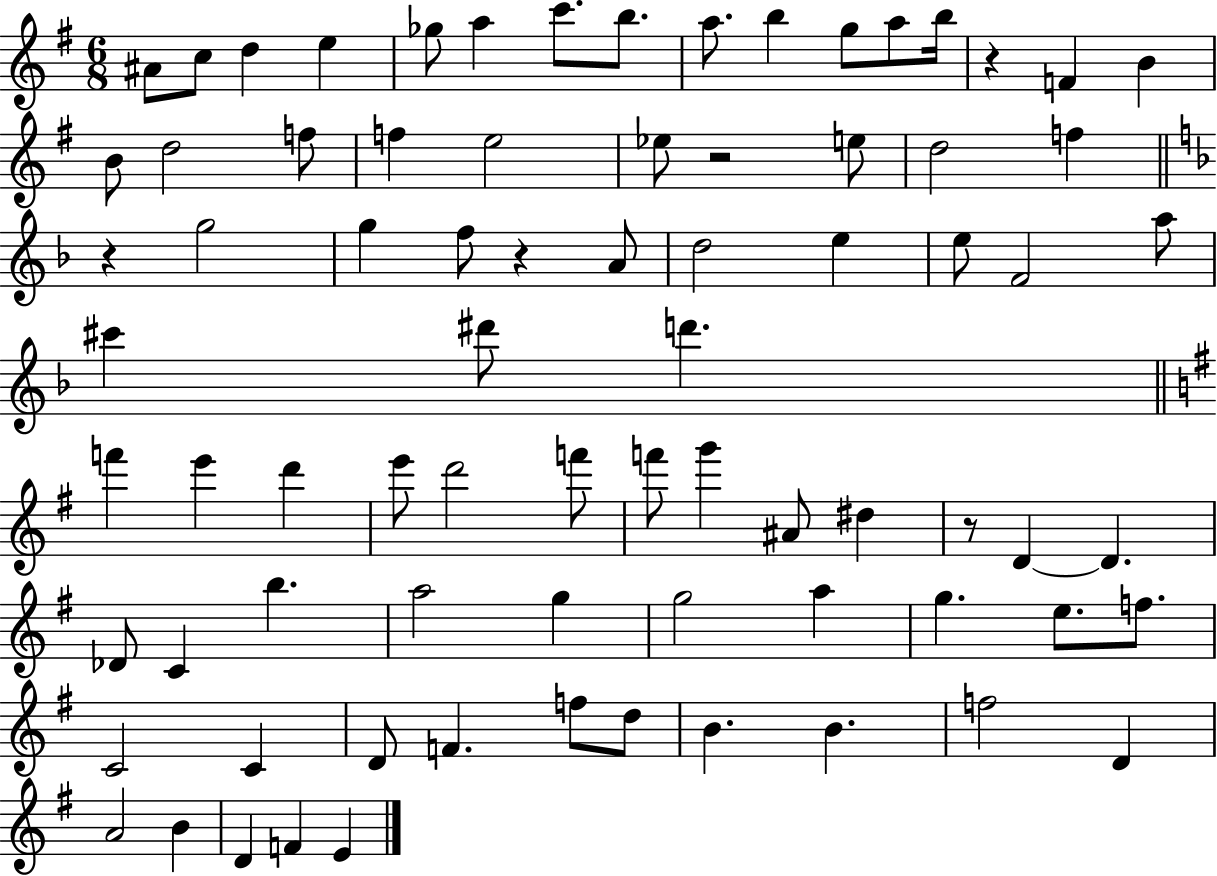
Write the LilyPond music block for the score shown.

{
  \clef treble
  \numericTimeSignature
  \time 6/8
  \key g \major
  ais'8 c''8 d''4 e''4 | ges''8 a''4 c'''8. b''8. | a''8. b''4 g''8 a''8 b''16 | r4 f'4 b'4 | \break b'8 d''2 f''8 | f''4 e''2 | ees''8 r2 e''8 | d''2 f''4 | \break \bar "||" \break \key d \minor r4 g''2 | g''4 f''8 r4 a'8 | d''2 e''4 | e''8 f'2 a''8 | \break cis'''4 dis'''8 d'''4. | \bar "||" \break \key g \major f'''4 e'''4 d'''4 | e'''8 d'''2 f'''8 | f'''8 g'''4 ais'8 dis''4 | r8 d'4~ d'4. | \break des'8 c'4 b''4. | a''2 g''4 | g''2 a''4 | g''4. e''8. f''8. | \break c'2 c'4 | d'8 f'4. f''8 d''8 | b'4. b'4. | f''2 d'4 | \break a'2 b'4 | d'4 f'4 e'4 | \bar "|."
}